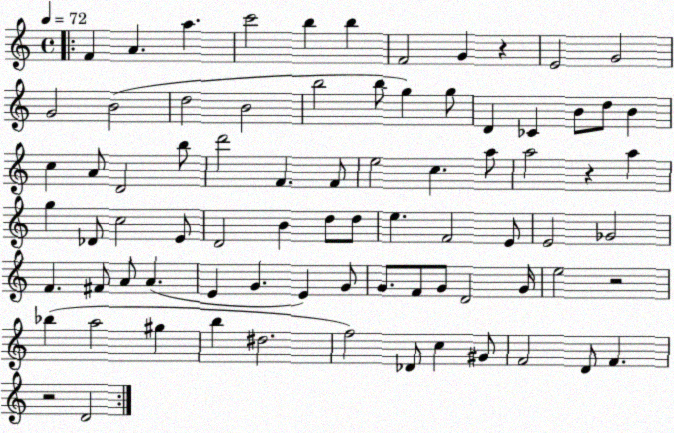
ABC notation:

X:1
T:
M:C
L:1/8
Q:1/4=72
K:C
|: F2 A3 a3 | c'4 b2 b2 | F4 G2 z2 | E4 G4 |
G4 (B4 | d4 B4 | b4 b g2) g | D2 _C2 B d B2 |
c2 A D4 b | d'4 F3 F | e4 c3 a | a4 z2 a2 |
g2 _D c4 E | D4 B2 d d | e3 F4 E | E4 _G4 |
F3 ^F A (A3 | E2 G3 E2) G | G3/2 F G D4 G/2 | e4 z4 |
(_b2 a4 ^g2 | b2 ^d6 | f4) _D c2 ^G | F4 D F3 |
z4 D4 :|